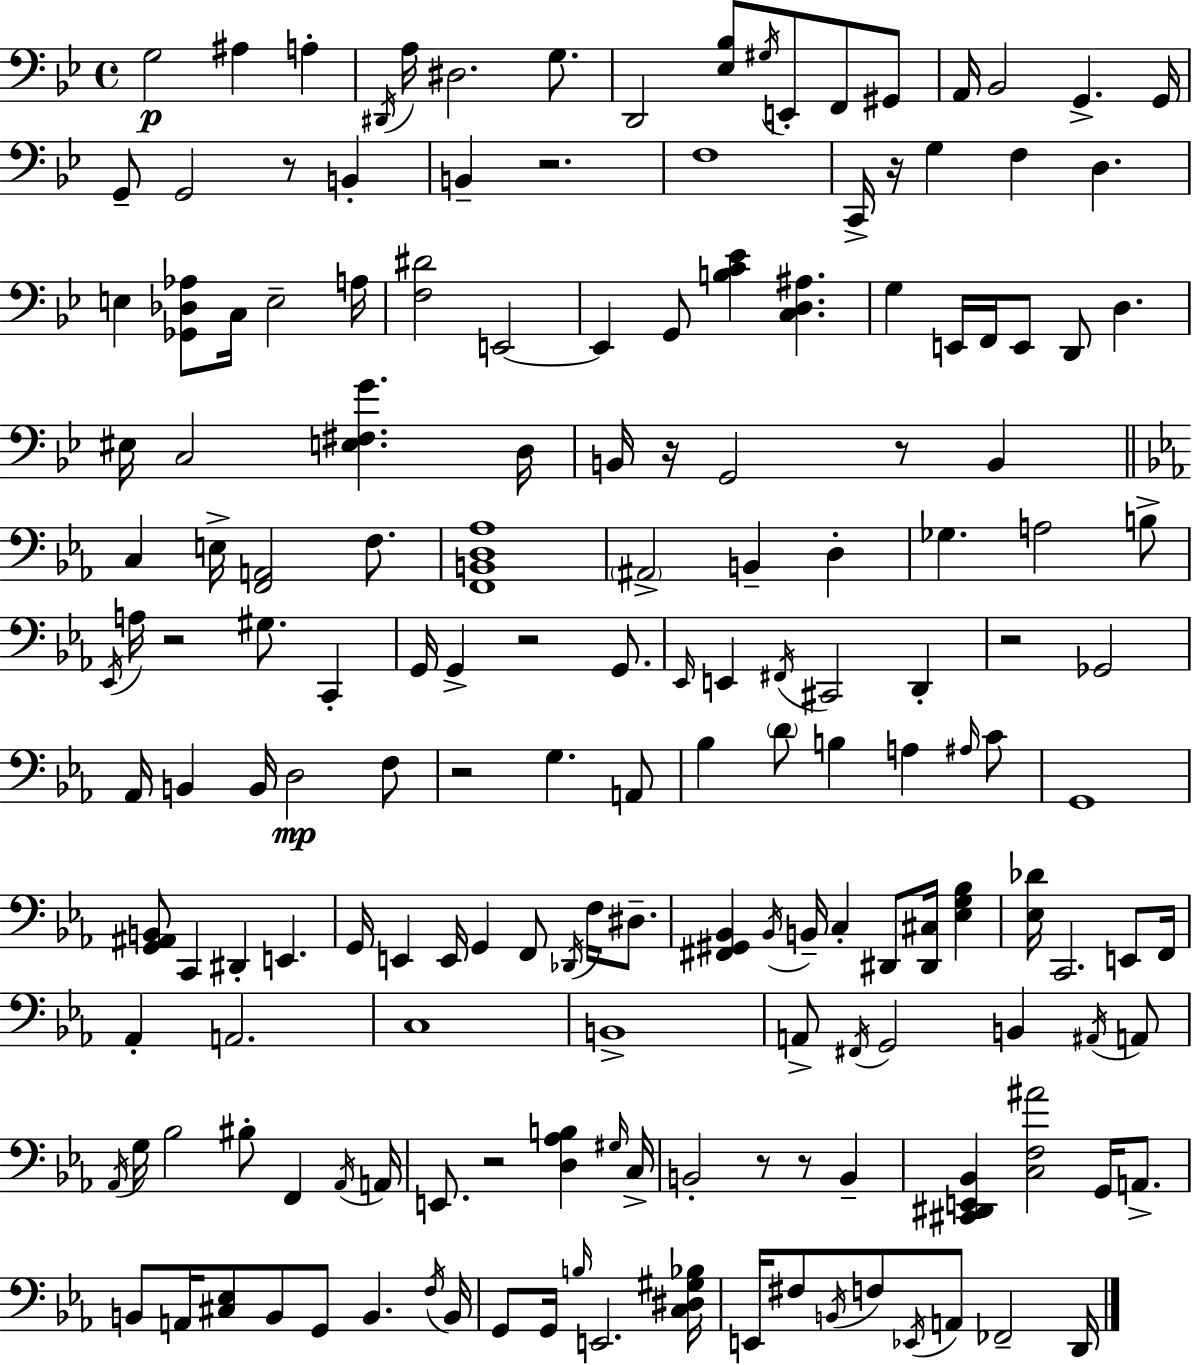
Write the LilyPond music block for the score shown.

{
  \clef bass
  \time 4/4
  \defaultTimeSignature
  \key bes \major
  g2\p ais4 a4-. | \acciaccatura { dis,16 } a16 dis2. g8. | d,2 <ees bes>8 \acciaccatura { gis16 } e,8-. f,8 gis,8 | a,16 bes,2 g,4.-> g,16 | \break g,8-- g,2 r8 b,4-. | b,4-- r2. | f1 | c,16-> r16 g4 f4 d4. | \break e4 <ges, des aes>8 c16 e2-- a16 | <f dis'>2 e,2~ | e,4 g,8 <b c' ees'>4 <c d ais>4. | g4 e,16 f,16 e,8 d,8 d4. | \break eis16 c2 <e fis g'>4. d16 | b,16 r16 g,2 r8 b,4 | \bar "||" \break \key c \minor c4 e16-> <f, a,>2 f8. | <f, b, d aes>1 | \parenthesize ais,2-> b,4-- d4-. | ges4. a2 b8-> | \break \acciaccatura { ees,16 } a16 r2 gis8. c,4-. | g,16 g,4-> r2 g,8. | \grace { ees,16 } e,4 \acciaccatura { fis,16 } cis,2 d,4-. | r2 ges,2 | \break aes,16 b,4 b,16 d2\mp f8 | r2 g4. a,8 | bes4 \parenthesize d'8 b4 a4 \grace { ais16 } c'8 | g,1 | \break <g, ais, b,>8 c,4 dis,4-. e,4. | g,16 e,4 e,16 g,4 f,8 \acciaccatura { des,16 } f16 dis8.-- | <fis, gis, bes,>4 \acciaccatura { bes,16 } b,16-- c4-. dis,8 <dis, cis>16 <ees g bes>4 | <ees des'>16 c,2. e,8 f,16 | \break aes,4-. a,2. | c1 | b,1-> | a,8-> \acciaccatura { fis,16 } g,2 b,4 \acciaccatura { ais,16 } a,8 | \break \acciaccatura { aes,16 } g16 bes2 bis8-. f,4 \acciaccatura { aes,16 } a,16 | e,8. r2 <d aes b>4 \grace { gis16 } c16-> | b,2-. r8 r8 b,4-- | <cis, dis, e, bes,>4 <c f ais'>2 g,16 a,8.-> | \break b,8 a,16 <cis ees>8 b,8 g,8 b,4. \acciaccatura { f16 } b,16 | g,8 g,16 \grace { b16 } e,2. <c dis gis bes>16 | e,16 fis8 \acciaccatura { b,16 } f8 \acciaccatura { ees,16 } a,8 fes,2-- d,16 | \bar "|."
}